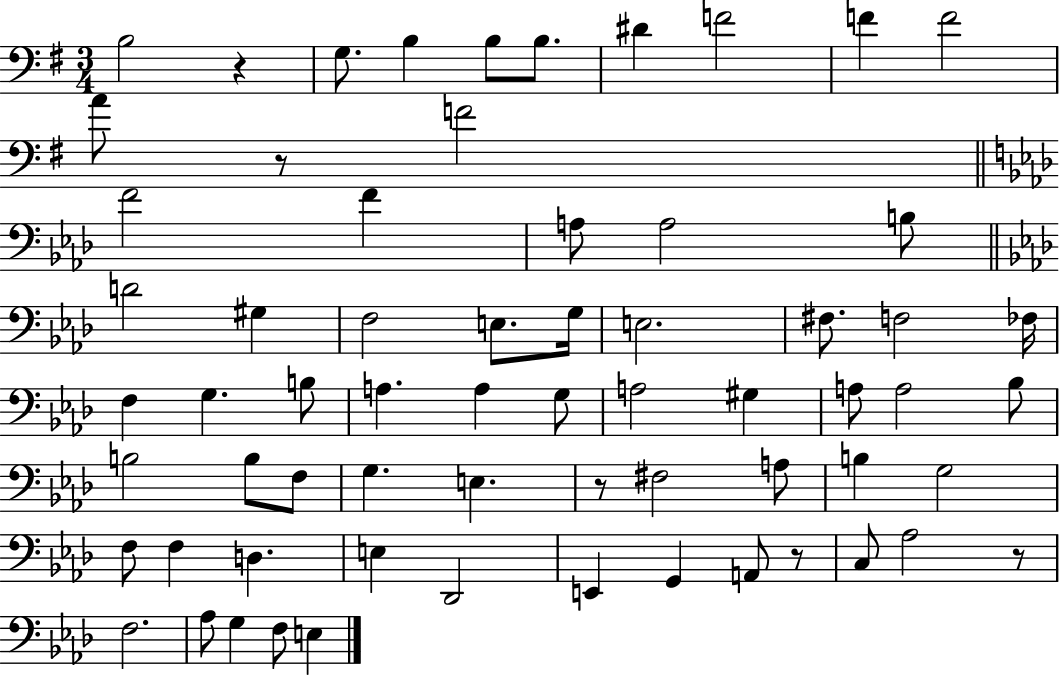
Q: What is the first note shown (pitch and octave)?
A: B3